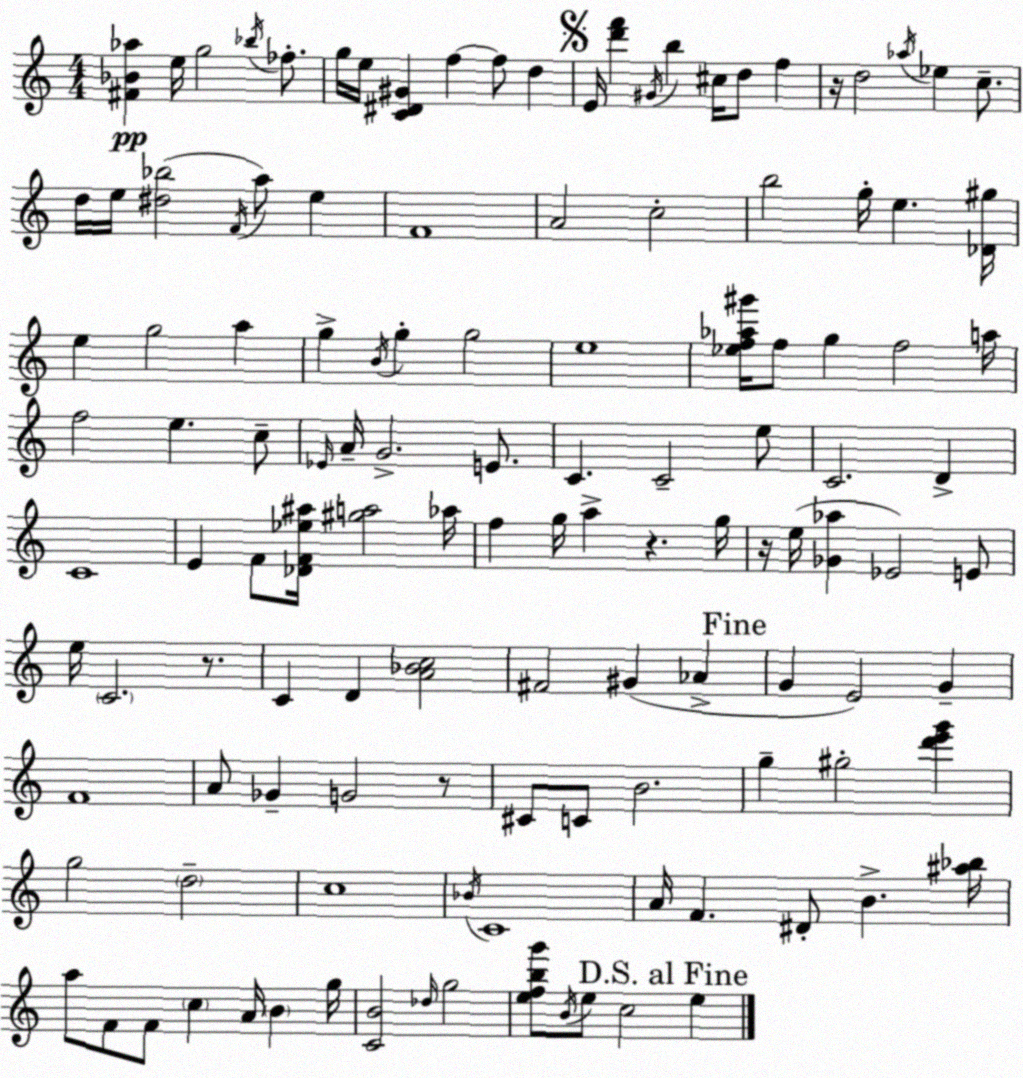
X:1
T:
M:4/4
L:1/8
K:C
!pp![^F_B_a]2 e/2 g4 {/_b/2} ._f3/2 | g/2 e/2 [C^D^G]2 f2- f =d2 !segno!| E/2 [d'f']2 {/^G/2} b2 ^c/2 d f2 | z/2 d4 {/_a/2} _e2 !tenuto!c3/2 |
d/2 e/2 ([^d_b]4 {/F/2} a) e2 | F8 | A4 .c4 | b4 .g/2 e3 [_D^g]/2 |
e2 g4 a2 | !accent!g2 {/B/2} .g2 g4 | e8 | [_ef_a^g']/2 f =g2 f4 =a/2 |
f4 e3 !tenuto!c | {_E/2} !tenuto!A/2 !accent!G6 =E3/2 | C3 !tenuto!C4 e | C6 !accent!D2 |
C8 | E2 F [_DF_e^a]/2 [^g=a]4 _a/2 | f2 g/2 !accent!a2 z3 g/2 | z/2 (e/2 [_G_a]2 _E4) =E |
e/2 C6 z3/2 | C2 D2 [A_Bc]4 | ^F4 (^G2 !accent!_A2 "^Fine"| G2 E4) !tenuto!G2 |
F8 | A !tenuto!_G2 =G4 z | ^C =C B6 | !tenuto!g2 .^g4 [d'e'=g']2 |
g4 !tenuto!d4 | c8 | {/_B/2} C8 | A/2 F3 .^D !accent!B3 [^a_b]/2 |
a F F c2 A/2 B2 g/2 | [CB]4 {_d/2} g4 | [efbg'] {/B/2} e c4 e2 "^D.S. al Fine"|]